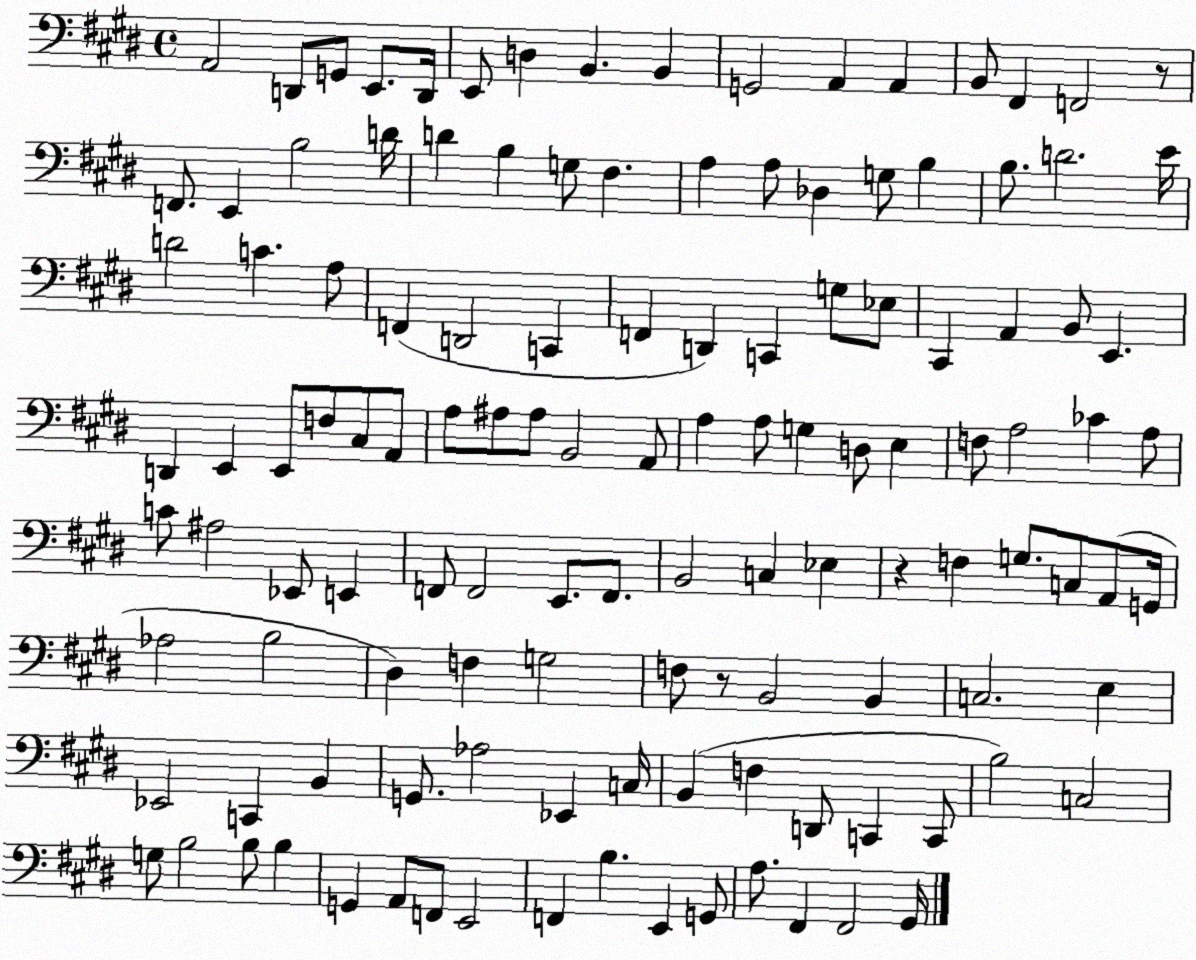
X:1
T:
M:C
L:1/8
K:E clef=bass
A,,4 =D,, =G,, E,,3/2 =D,,/2 | E,, =D,2 B,,3 B,,2 | =G,,4 A,,2 A,,2 | B,, F,,2 =F,,4 z |
=F,,3/2 E,,2 B,4 =D/2 | =D2 B,2 =G, F,3 | A,2 A, _D,2 =G, B,2 | B,3/2 =D6 E/2 |
=D4 =C3 A, | (=F,,2 =D,,4 =C,,2 | =F,,2 =D,,2) =C,,2 =G, _E, | C,,2 A,,2 B,, E,,3 |
=D,,2 E,,2 E,, =F, C, A,, | A, ^A, ^A, B,,4 =A,, | A,2 A, =G,2 =D, E,2 | =F, A,4 _C2 A, |
=C ^A,4 _E,, =E,,2 | =F,, =F,,4 E,,3/2 =F,,3/2 | B,,4 =C,2 _E,2 | z2 =F,2 =G,3/2 =C, (A,, =G,,/2 |
_A,4 B,4 | D,2) =F,2 =G,4 | =F, z B,,4 B,,2 | =C,6 E,2 |
_E,,4 =C,,2 B,,2 | =G,,3/2 _A,4 _E,,2 =C,/2 | (B,,2 =F,2 =D,, =C,,2 =C,, | B,4) =C,4 |
=G, B,4 B, B,2 | =G,,2 A,, =F,, E,,4 | =F,,2 B,3 E,,2 =G,, | A,3/2 F,,2 F,,4 G,,/2 |]